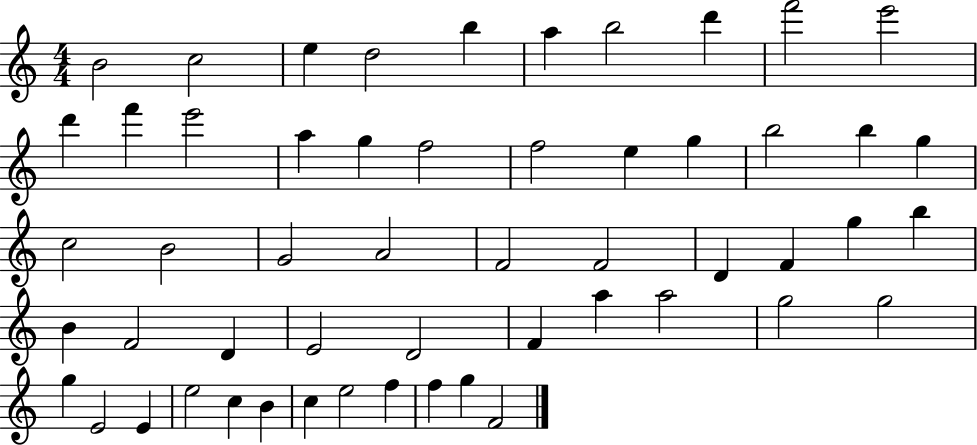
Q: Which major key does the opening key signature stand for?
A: C major